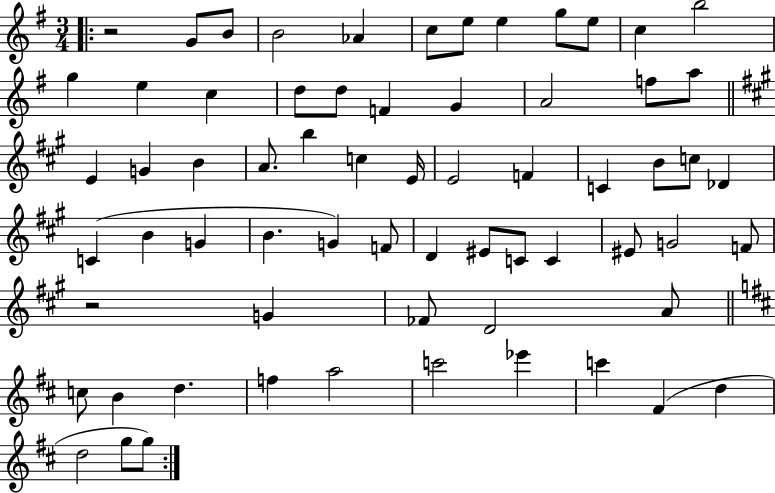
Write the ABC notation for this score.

X:1
T:
M:3/4
L:1/8
K:G
|: z4 G B | B4 _A2 | c e e2 g e | c2 b4 |
g2 e2 c2 | d d =F2 G2 | A4 =f a ||
K:A
E2 =G2 B2 | A3/2 b2 =c2 E/2 | E4 =F2 | =C2 B =c _D2 |
(=C2 B2 =G2 | B3 =G2) =F | D2 ^E =C =C2 | ^E =G4 =F |
z4 =G2 | _F D4 A ||
K:D
=c B2 d3 | =f2 a4 | =c'4 _e'2 | =c'2 (F2 d2 |
d4 g g) :|